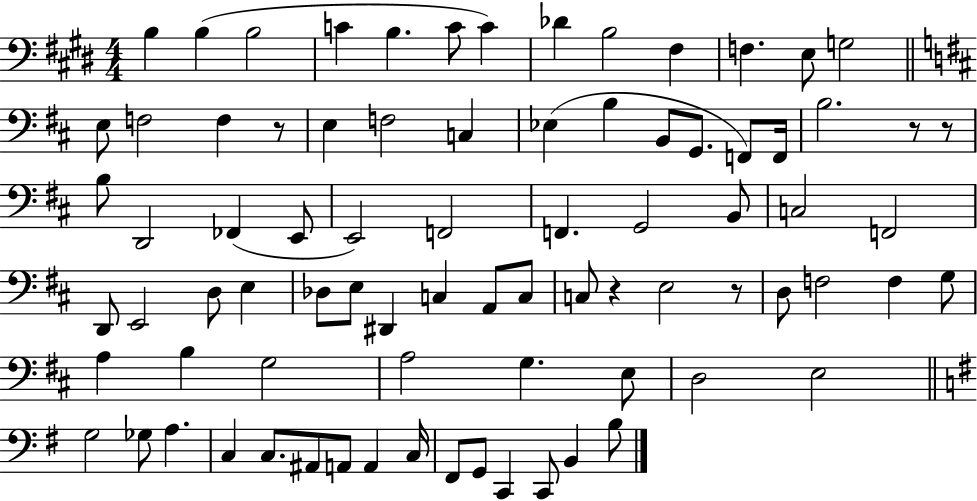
X:1
T:
M:4/4
L:1/8
K:E clef=bass
B,2 (B,2 B,4 | =C2 B,3 =C =C2) | _D2 B,4 F,2 | =F,3 E, =G,4 ||
K:Bm clef=bass
E, =F,4 =F,2 z | E,2 =F,4 =C,2 | (_E,2 B,2 B,, G,,3/2 =F,,) =F,,/2 | B,6 z z |
B, D,,4 (_F,,2 E,, | E,,4) =F,,4 | =F,,3 G,,4 B,, | =C,4 =F,,4 |
D,, E,,4 D, E,2 | _D, E, ^D,,2 =C,2 A,, =C, | =C, z2 E,4 z | D, =F,4 =F,2 G, |
A,2 B,2 G,4 | A,4 G,3 E, | D,4 E,4 ||
K:G clef=bass
G,4 _G, A,3 | C,2 C,3/2 ^A,, =A,, =A,,2 C,/2 | F,, G,, C,,2 C,, B,,2 B, |]